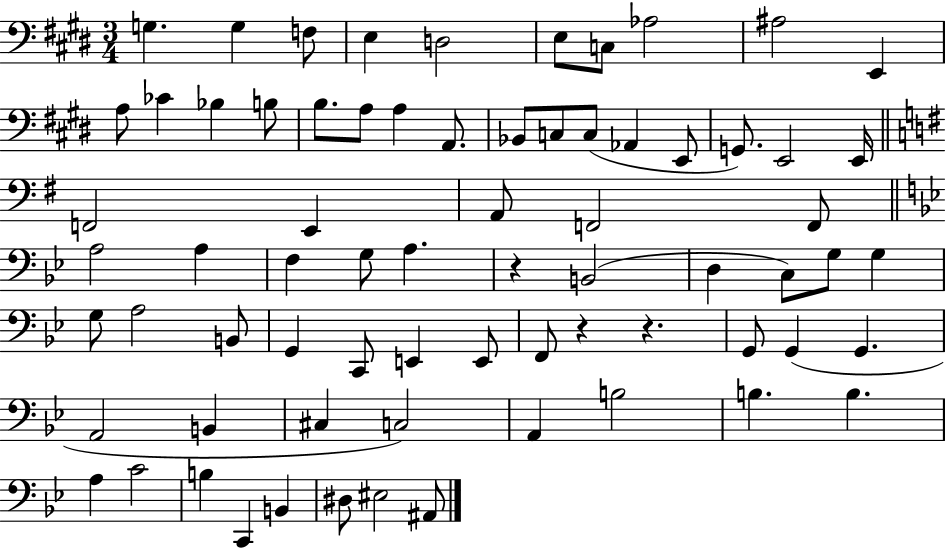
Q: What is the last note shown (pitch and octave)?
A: A#2